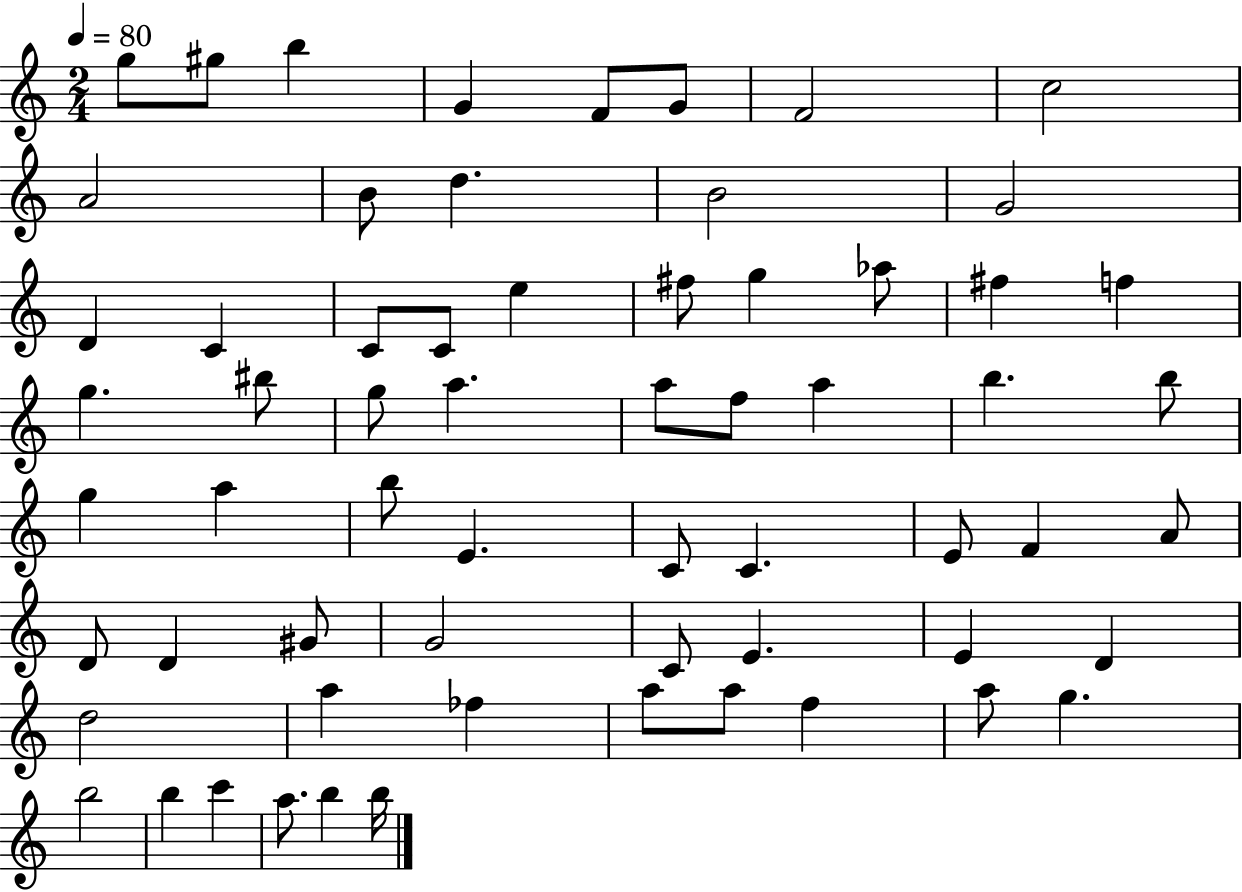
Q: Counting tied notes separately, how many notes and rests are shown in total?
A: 63